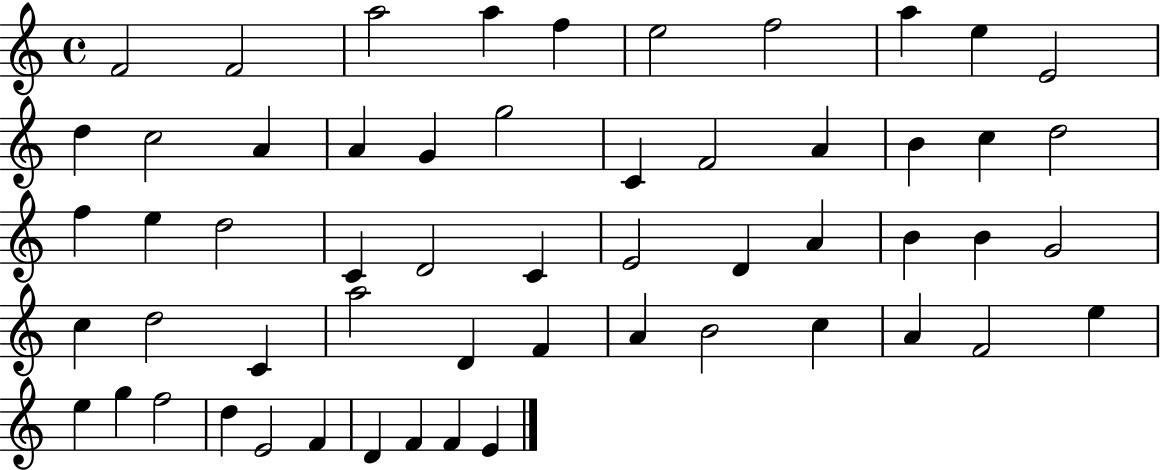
{
  \clef treble
  \time 4/4
  \defaultTimeSignature
  \key c \major
  f'2 f'2 | a''2 a''4 f''4 | e''2 f''2 | a''4 e''4 e'2 | \break d''4 c''2 a'4 | a'4 g'4 g''2 | c'4 f'2 a'4 | b'4 c''4 d''2 | \break f''4 e''4 d''2 | c'4 d'2 c'4 | e'2 d'4 a'4 | b'4 b'4 g'2 | \break c''4 d''2 c'4 | a''2 d'4 f'4 | a'4 b'2 c''4 | a'4 f'2 e''4 | \break e''4 g''4 f''2 | d''4 e'2 f'4 | d'4 f'4 f'4 e'4 | \bar "|."
}